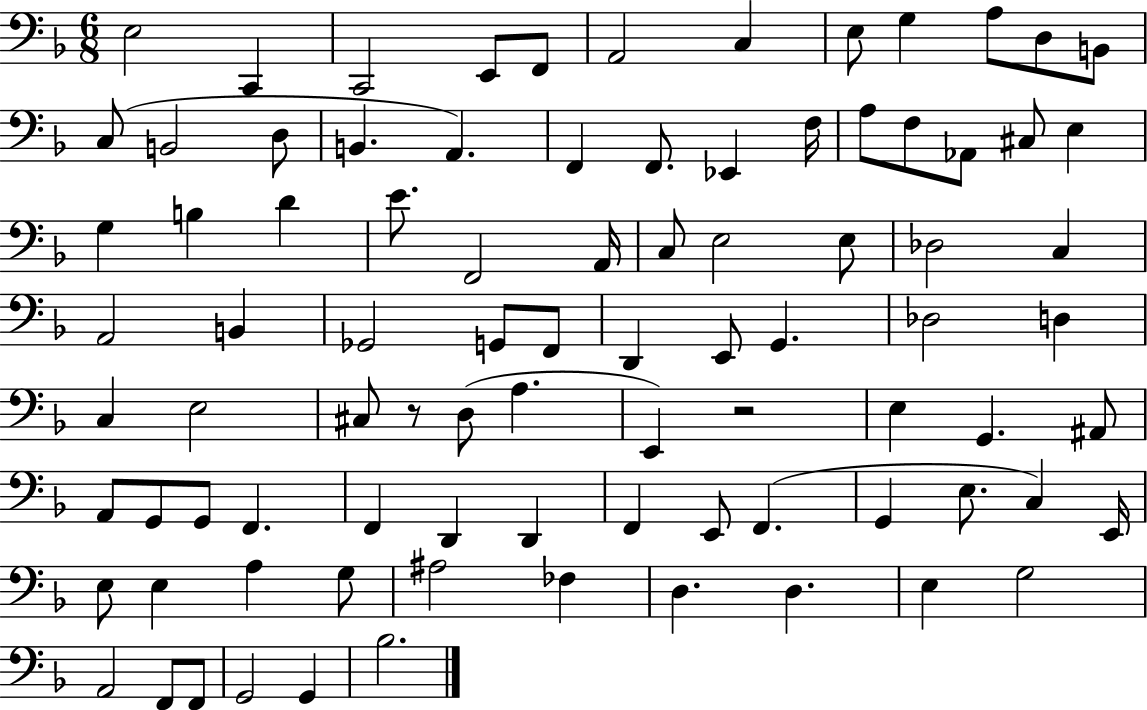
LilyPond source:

{
  \clef bass
  \numericTimeSignature
  \time 6/8
  \key f \major
  e2 c,4 | c,2 e,8 f,8 | a,2 c4 | e8 g4 a8 d8 b,8 | \break c8( b,2 d8 | b,4. a,4.) | f,4 f,8. ees,4 f16 | a8 f8 aes,8 cis8 e4 | \break g4 b4 d'4 | e'8. f,2 a,16 | c8 e2 e8 | des2 c4 | \break a,2 b,4 | ges,2 g,8 f,8 | d,4 e,8 g,4. | des2 d4 | \break c4 e2 | cis8 r8 d8( a4. | e,4) r2 | e4 g,4. ais,8 | \break a,8 g,8 g,8 f,4. | f,4 d,4 d,4 | f,4 e,8 f,4.( | g,4 e8. c4) e,16 | \break e8 e4 a4 g8 | ais2 fes4 | d4. d4. | e4 g2 | \break a,2 f,8 f,8 | g,2 g,4 | bes2. | \bar "|."
}